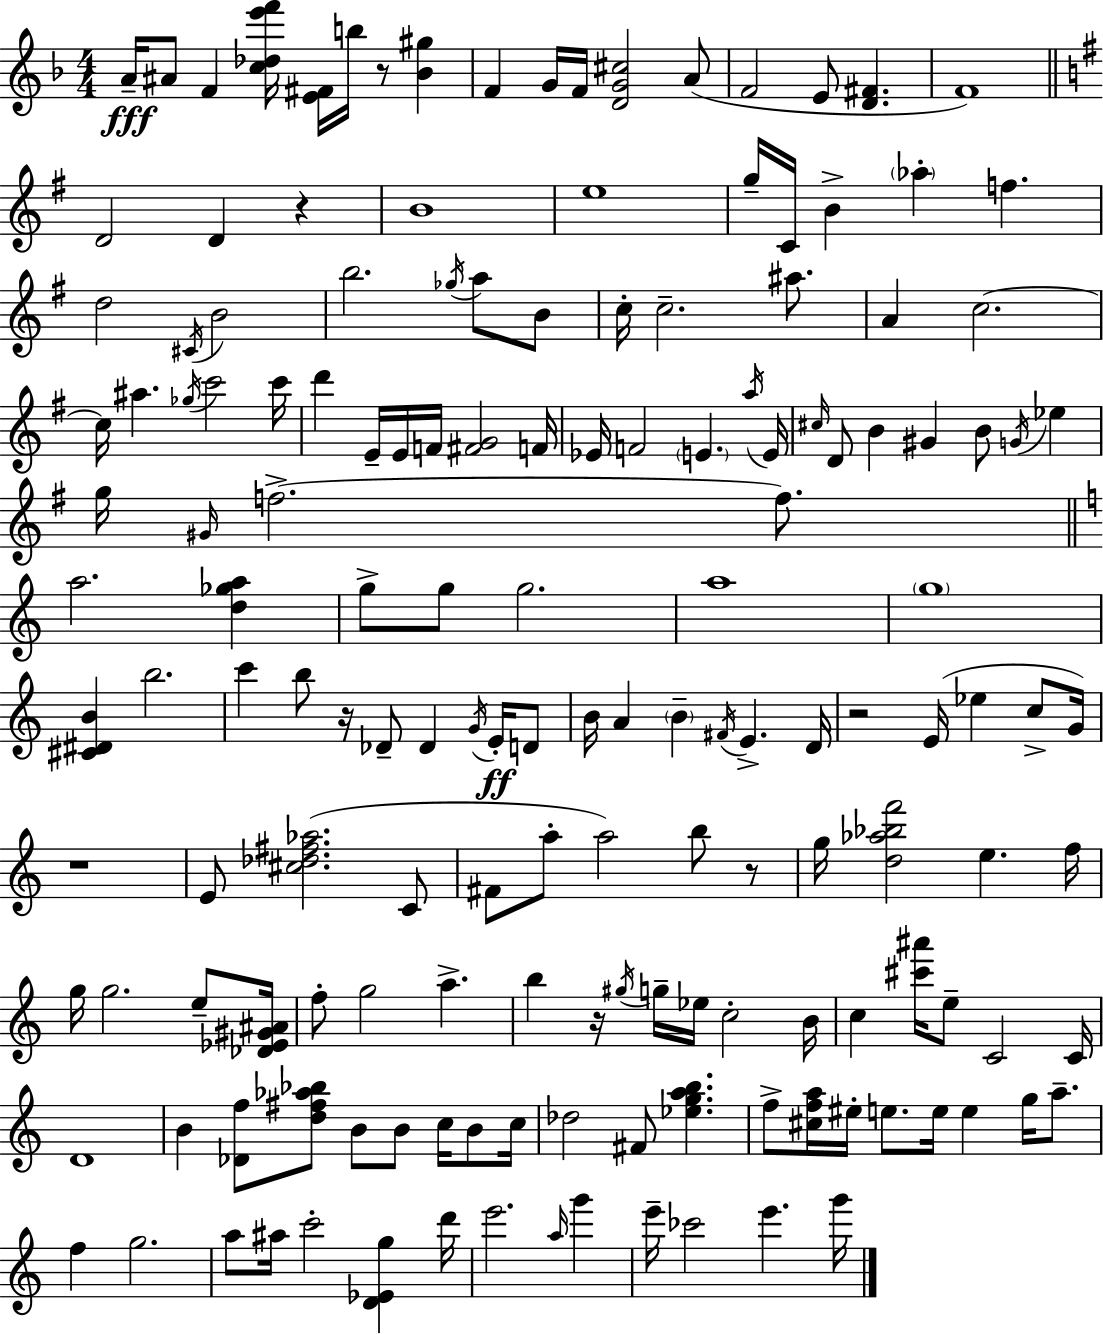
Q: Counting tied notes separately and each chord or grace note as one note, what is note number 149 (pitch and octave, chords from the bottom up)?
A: G6